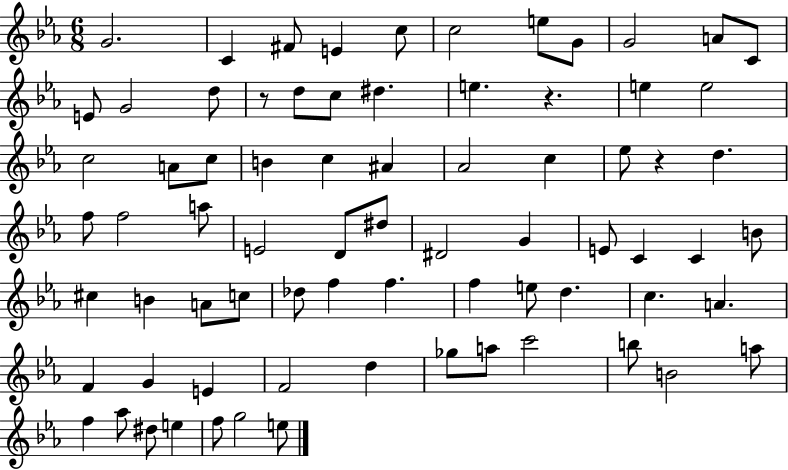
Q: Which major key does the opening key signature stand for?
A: Eb major